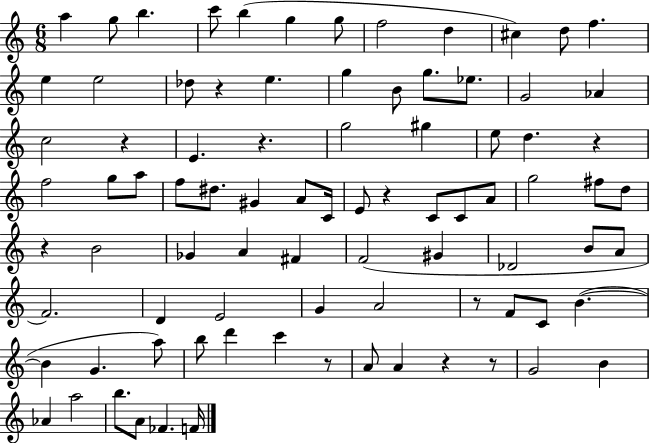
{
  \clef treble
  \numericTimeSignature
  \time 6/8
  \key c \major
  a''4 g''8 b''4. | c'''8 b''4( g''4 g''8 | f''2 d''4 | cis''4) d''8 f''4. | \break e''4 e''2 | des''8 r4 e''4. | g''4 b'8 g''8. ees''8. | g'2 aes'4 | \break c''2 r4 | e'4. r4. | g''2 gis''4 | e''8 d''4. r4 | \break f''2 g''8 a''8 | f''8 dis''8. gis'4 a'8 c'16 | e'8 r4 c'8 c'8 a'8 | g''2 fis''8 d''8 | \break r4 b'2 | ges'4 a'4 fis'4 | f'2( gis'4 | des'2 b'8 a'8 | \break f'2.) | d'4 e'2 | g'4 a'2 | r8 f'8 c'8 b'4.~( | \break b'4 g'4. a''8) | b''8 d'''4 c'''4 r8 | a'8 a'4 r4 r8 | g'2 b'4 | \break aes'4 a''2 | b''8. a'8 fes'4. f'16 | \bar "|."
}